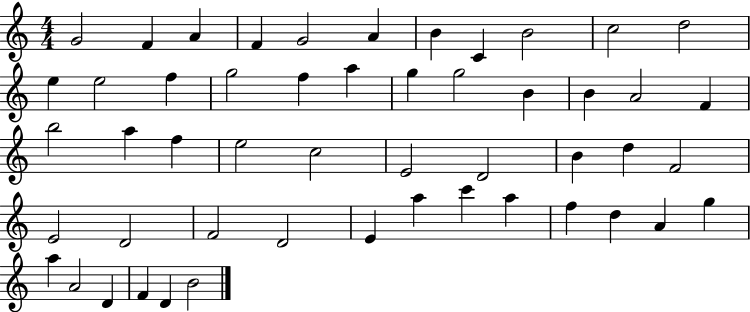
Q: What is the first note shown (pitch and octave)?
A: G4